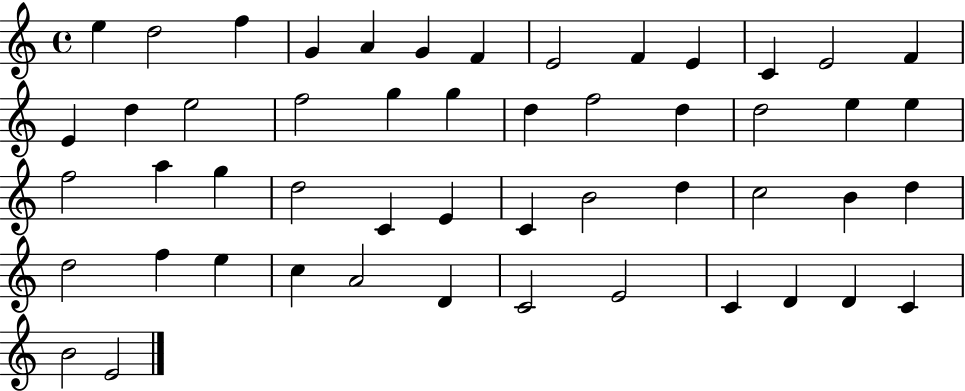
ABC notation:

X:1
T:
M:C
L:1/8
K:C
e2 d4 f2 | G2 A2 G2 F2 | E4 F2 E2 | C2 E4 F2 |
E2 d2 e4 | f4 g2 g2 | d2 f4 d2 | d4 e2 e2 |
f4 a2 g2 | d4 C2 E2 | C2 B4 d2 | c4 B2 d2 |
d4 f2 e2 | c2 A4 D2 | C4 E4 | C2 D2 D2 C2 |
B4 E4 |]